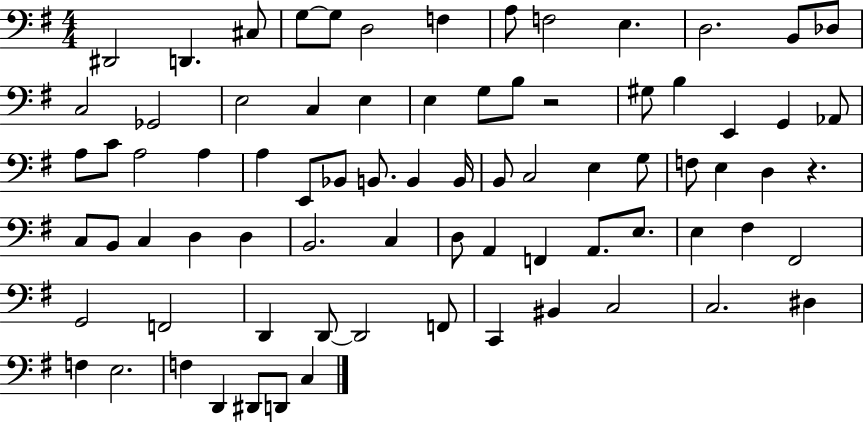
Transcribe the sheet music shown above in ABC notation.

X:1
T:
M:4/4
L:1/8
K:G clef=bass
^D,,4 =D,,3 ^C, | G,- G, D,4 =F,2 | A, =F,4 E,3 | D,6 B,, _D, |
C,4 _G,,4 | E,4 C,2 E,2 | E,2 G, B, z4 | ^G, B,2 E,,2 =G,,2 _A,, |
A, C A,4 A,2 | A,2 E,, _B,, =B,,3/2 =B,,2 =B,,/2 | B,, C,4 E,2 G, | =F, E,2 D,2 z3 |
C, B,, C,2 D,2 D,2 | B,,6 C,2 | D, A,,2 =F,,2 A,,3/2 E,3/2 | E,2 F,2 F,,4 |
G,,4 =F,,4 | D,,2 D,,- D,,4 =F,, | C,,2 ^B,,2 C,4 | C,6 ^D,2 |
=F,2 E,6 | =F,2 D,,2 ^D,, =D,, C,2 |]